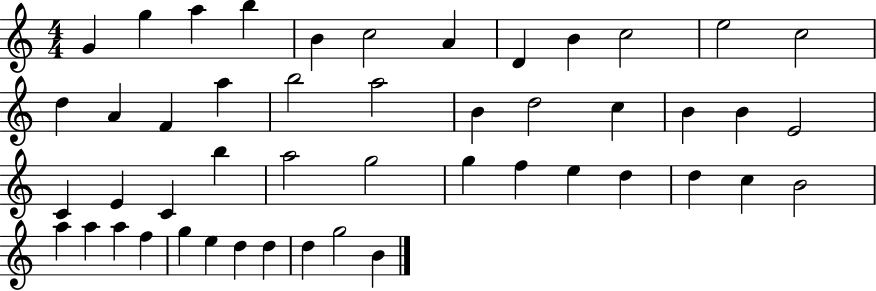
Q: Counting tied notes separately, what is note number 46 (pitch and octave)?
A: D5